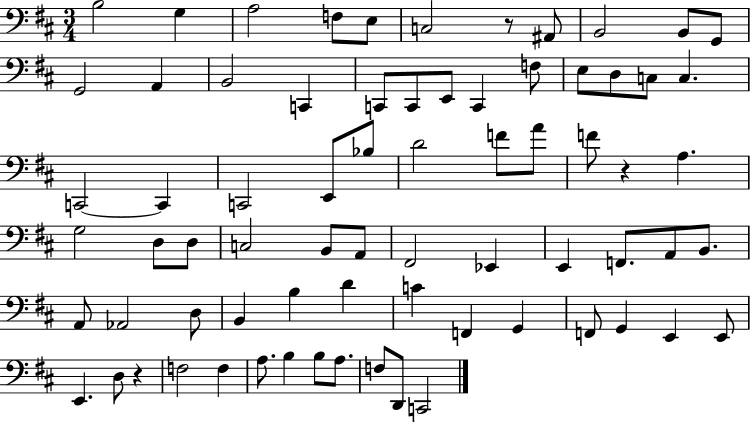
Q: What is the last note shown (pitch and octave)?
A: C2